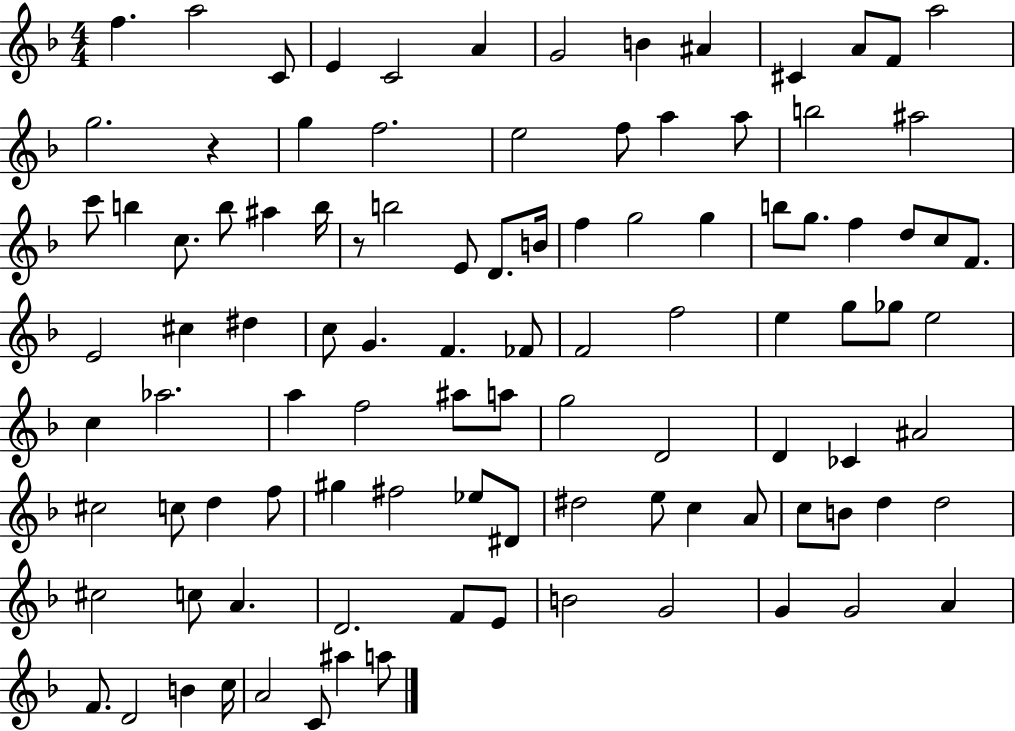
X:1
T:
M:4/4
L:1/8
K:F
f3 a4 C | E2 C4 A2 | G4 =B2 ^A2 | ^C2 A F a4 |
g6 z2 | g2 f6 | e4 f a2 a | =b4 ^a4 |
c' =b2 c3/2 =b ^a2 =b/2 | z =b4 E D3/2 =B/2 | f2 g4 g2 | =b g3/2 f2 d c F3/2 |
E4 ^c2 ^d2 | c G3 F3 _F | F4 f4 | e2 g _g e4 |
c2 _a6 | a2 f4 ^a =a | g4 D4 | D2 _C2 ^A4 |
^c4 =c d2 f | ^g2 ^f4 _e ^D | ^d4 e c2 A | c =B d2 d4 |
^c4 =c A3 | D6 F E | =B4 G4 | G2 G4 A2 |
F3/2 D4 =B2 c/2 | A4 C ^a2 =a |]